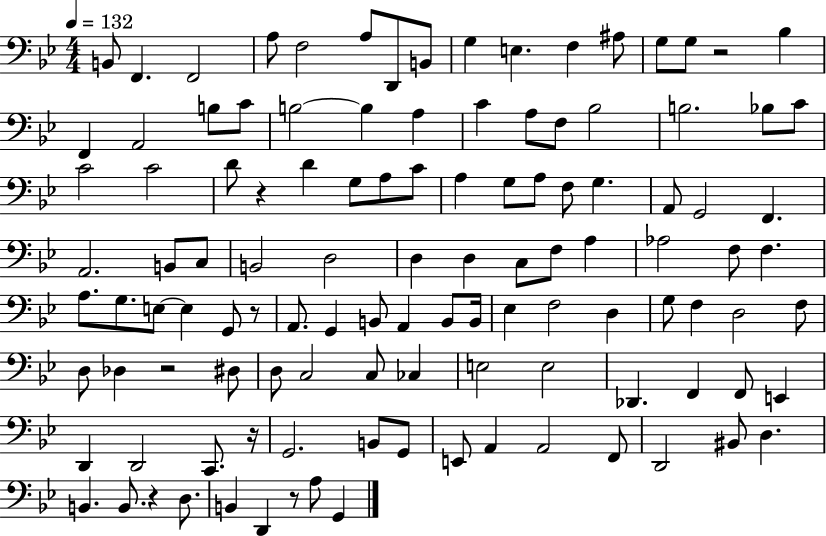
{
  \clef bass
  \numericTimeSignature
  \time 4/4
  \key bes \major
  \tempo 4 = 132
  b,8 f,4. f,2 | a8 f2 a8 d,8 b,8 | g4 e4. f4 ais8 | g8 g8 r2 bes4 | \break f,4 a,2 b8 c'8 | b2~ b4 a4 | c'4 a8 f8 bes2 | b2. bes8 c'8 | \break c'2 c'2 | d'8 r4 d'4 g8 a8 c'8 | a4 g8 a8 f8 g4. | a,8 g,2 f,4. | \break a,2. b,8 c8 | b,2 d2 | d4 d4 c8 f8 a4 | aes2 f8 f4. | \break a8. g8. e8~ e4 g,8 r8 | a,8. g,4 b,8 a,4 b,8 b,16 | ees4 f2 d4 | g8 f4 d2 f8 | \break d8 des4 r2 dis8 | d8 c2 c8 ces4 | e2 e2 | des,4. f,4 f,8 e,4 | \break d,4 d,2 c,8. r16 | g,2. b,8 g,8 | e,8 a,4 a,2 f,8 | d,2 bis,8 d4. | \break b,4. b,8. r4 d8. | b,4 d,4 r8 a8 g,4 | \bar "|."
}